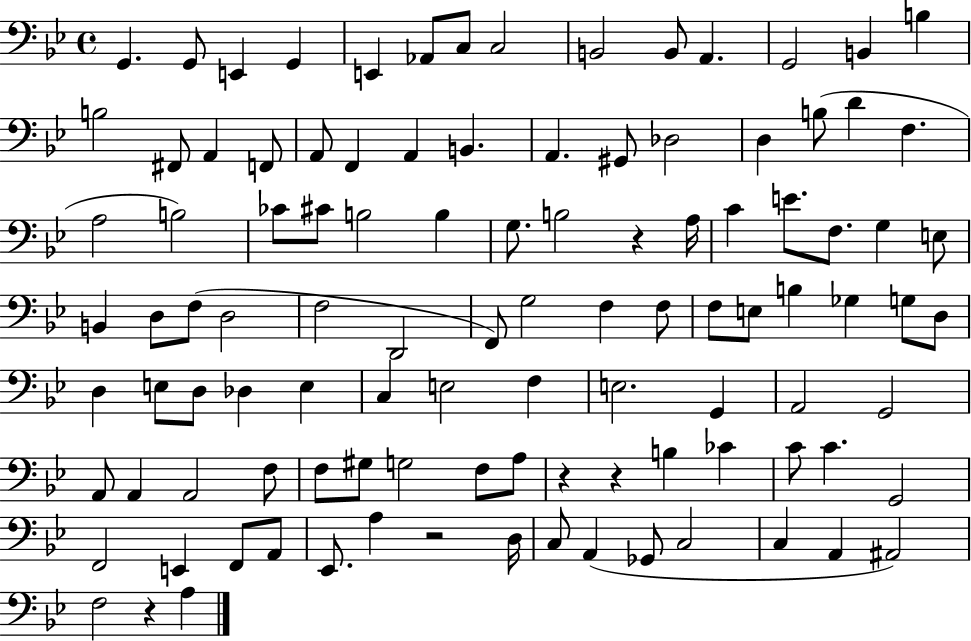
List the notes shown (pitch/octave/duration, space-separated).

G2/q. G2/e E2/q G2/q E2/q Ab2/e C3/e C3/h B2/h B2/e A2/q. G2/h B2/q B3/q B3/h F#2/e A2/q F2/e A2/e F2/q A2/q B2/q. A2/q. G#2/e Db3/h D3/q B3/e D4/q F3/q. A3/h B3/h Cb4/e C#4/e B3/h B3/q G3/e. B3/h R/q A3/s C4/q E4/e. F3/e. G3/q E3/e B2/q D3/e F3/e D3/h F3/h D2/h F2/e G3/h F3/q F3/e F3/e E3/e B3/q Gb3/q G3/e D3/e D3/q E3/e D3/e Db3/q E3/q C3/q E3/h F3/q E3/h. G2/q A2/h G2/h A2/e A2/q A2/h F3/e F3/e G#3/e G3/h F3/e A3/e R/q R/q B3/q Cb4/q C4/e C4/q. G2/h F2/h E2/q F2/e A2/e Eb2/e. A3/q R/h D3/s C3/e A2/q Gb2/e C3/h C3/q A2/q A#2/h F3/h R/q A3/q